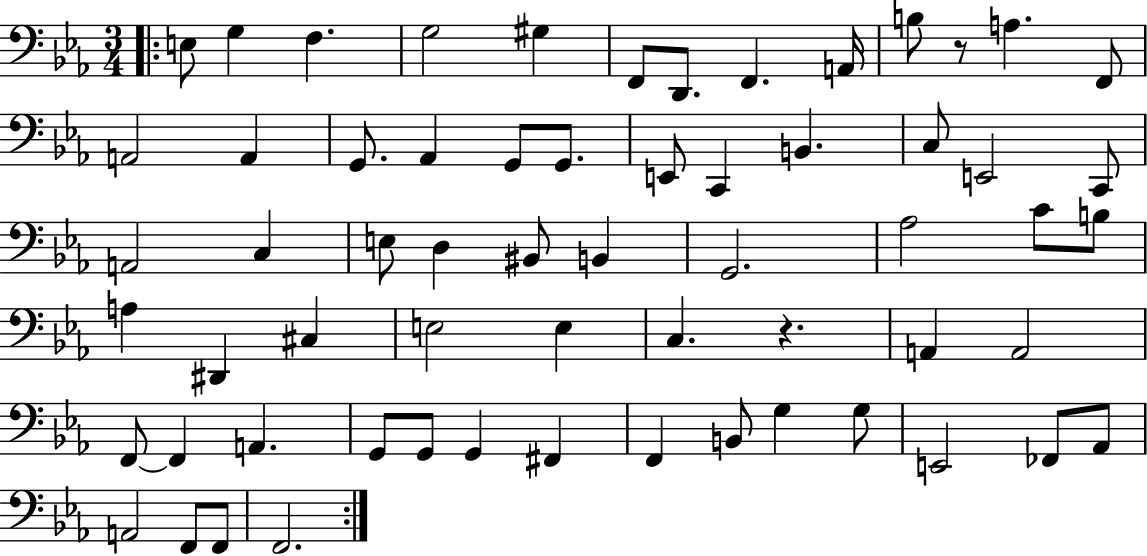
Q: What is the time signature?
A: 3/4